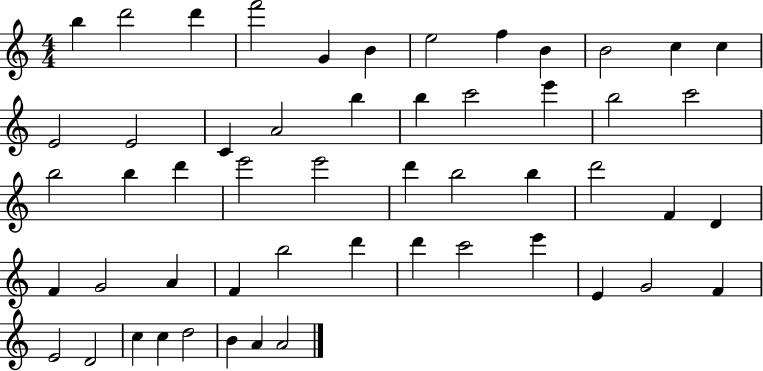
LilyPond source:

{
  \clef treble
  \numericTimeSignature
  \time 4/4
  \key c \major
  b''4 d'''2 d'''4 | f'''2 g'4 b'4 | e''2 f''4 b'4 | b'2 c''4 c''4 | \break e'2 e'2 | c'4 a'2 b''4 | b''4 c'''2 e'''4 | b''2 c'''2 | \break b''2 b''4 d'''4 | e'''2 e'''2 | d'''4 b''2 b''4 | d'''2 f'4 d'4 | \break f'4 g'2 a'4 | f'4 b''2 d'''4 | d'''4 c'''2 e'''4 | e'4 g'2 f'4 | \break e'2 d'2 | c''4 c''4 d''2 | b'4 a'4 a'2 | \bar "|."
}